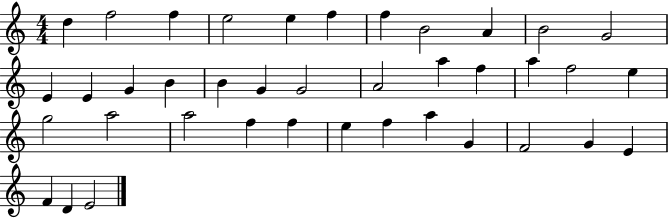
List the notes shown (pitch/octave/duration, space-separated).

D5/q F5/h F5/q E5/h E5/q F5/q F5/q B4/h A4/q B4/h G4/h E4/q E4/q G4/q B4/q B4/q G4/q G4/h A4/h A5/q F5/q A5/q F5/h E5/q G5/h A5/h A5/h F5/q F5/q E5/q F5/q A5/q G4/q F4/h G4/q E4/q F4/q D4/q E4/h